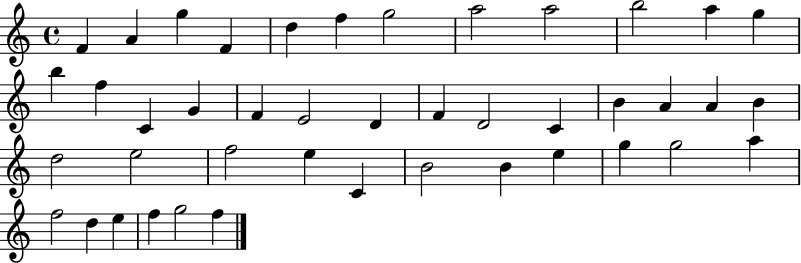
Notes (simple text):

F4/q A4/q G5/q F4/q D5/q F5/q G5/h A5/h A5/h B5/h A5/q G5/q B5/q F5/q C4/q G4/q F4/q E4/h D4/q F4/q D4/h C4/q B4/q A4/q A4/q B4/q D5/h E5/h F5/h E5/q C4/q B4/h B4/q E5/q G5/q G5/h A5/q F5/h D5/q E5/q F5/q G5/h F5/q